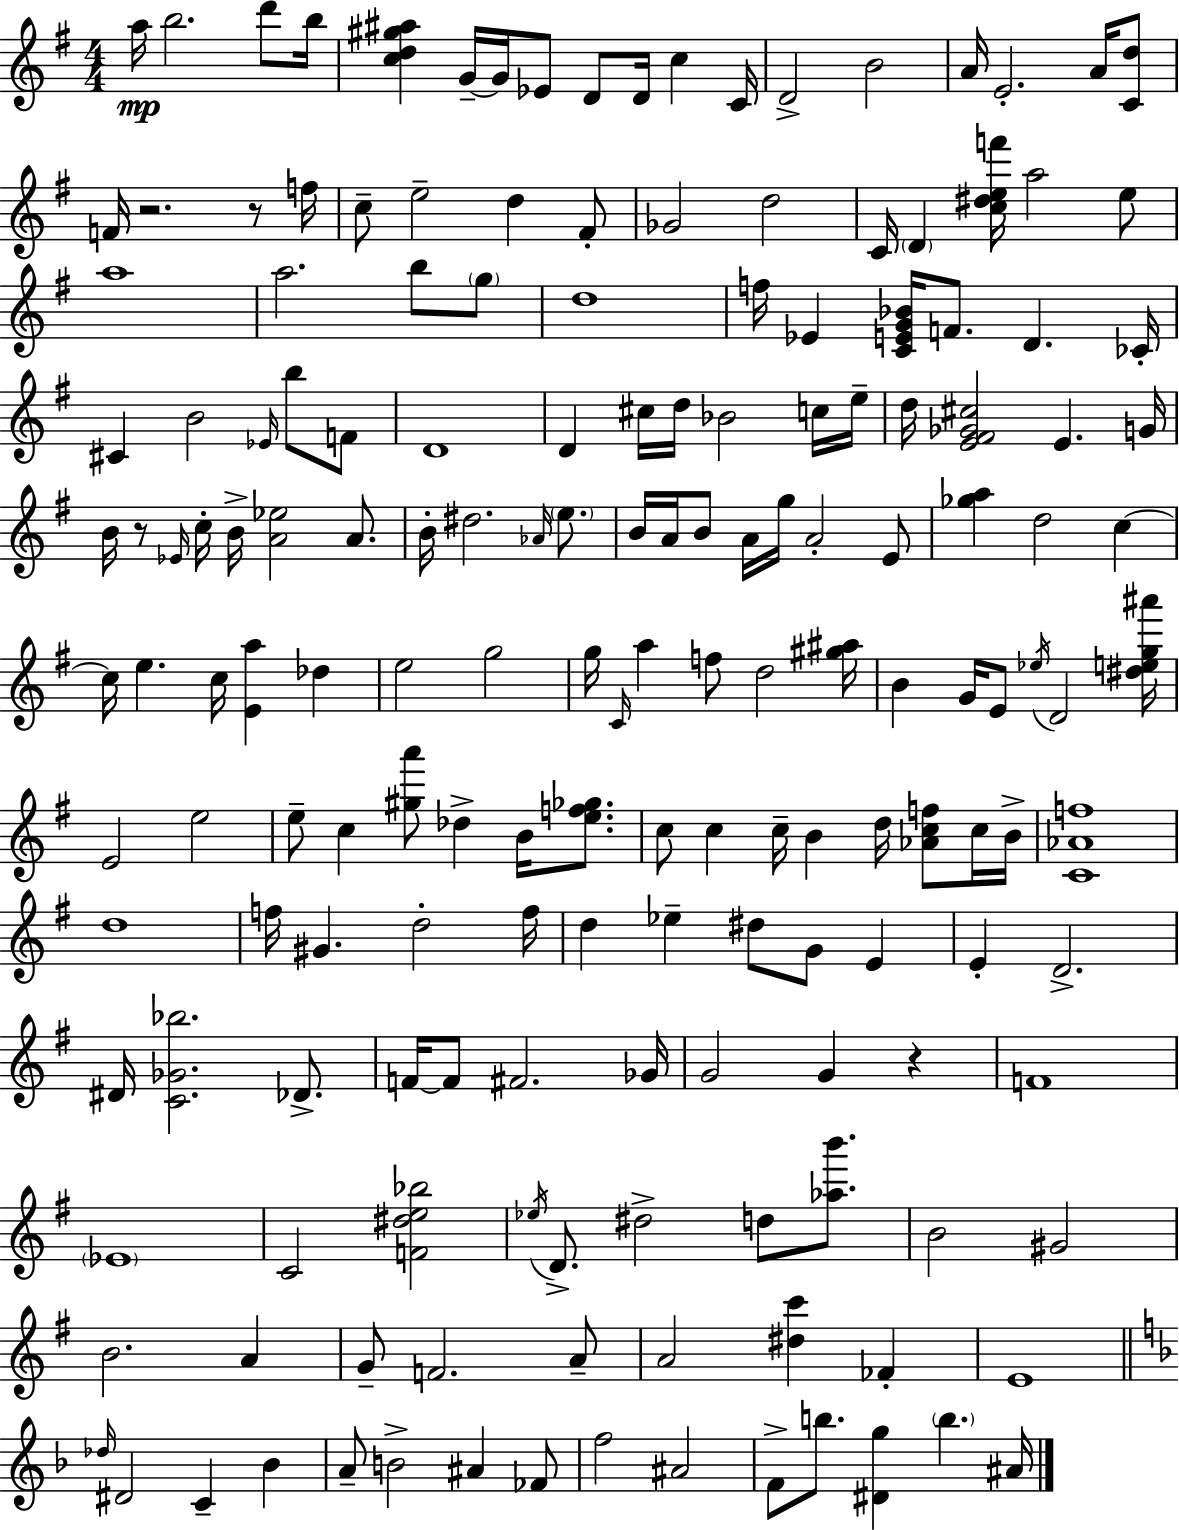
A5/s B5/h. D6/e B5/s [C5,D5,G#5,A#5]/q G4/s G4/s Eb4/e D4/e D4/s C5/q C4/s D4/h B4/h A4/s E4/h. A4/s [C4,D5]/e F4/s R/h. R/e F5/s C5/e E5/h D5/q F#4/e Gb4/h D5/h C4/s D4/q [C5,D#5,E5,F6]/s A5/h E5/e A5/w A5/h. B5/e G5/e D5/w F5/s Eb4/q [C4,E4,G4,Bb4]/s F4/e. D4/q. Cb4/s C#4/q B4/h {Eb4/s} B5/e F4/e D4/w D4/q C#5/s D5/s Bb4/h C5/s E5/s D5/s [E4,F#4,Gb4,C#5]/h E4/q. G4/s B4/s R/e {Eb4/s} C5/s B4/s [A4,Eb5]/h A4/e. B4/s D#5/h. {Ab4/s} E5/e. B4/s A4/s B4/e A4/s G5/s A4/h E4/e [Gb5,A5]/q D5/h C5/q C5/s E5/q. C5/s [E4,A5]/q Db5/q E5/h G5/h G5/s {C4/s} A5/q F5/e D5/h [G#5,A#5]/s B4/q G4/s E4/e {Eb5/s} D4/h [D#5,E5,G5,A#6]/s E4/h E5/h E5/e C5/q [G#5,A6]/e Db5/q B4/s [E5,F5,Gb5]/e. C5/e C5/q C5/s B4/q D5/s [Ab4,C5,F5]/e C5/s B4/s [C4,Ab4,F5]/w D5/w F5/s G#4/q. D5/h F5/s D5/q Eb5/q D#5/e G4/e E4/q E4/q D4/h. D#4/s [C4,Gb4,Bb5]/h. Db4/e. F4/s F4/e F#4/h. Gb4/s G4/h G4/q R/q F4/w Eb4/w C4/h [F4,D#5,E5,Bb5]/h {Eb5/s} D4/e. D#5/h D5/e [Ab5,B6]/e. B4/h G#4/h B4/h. A4/q G4/e F4/h. A4/e A4/h [D#5,C6]/q Fb4/q E4/w {Db5/s} D#4/h C4/q Bb4/q A4/e B4/h A#4/q Fb4/e F5/h A#4/h F4/e B5/e. [D#4,G5]/q B5/q. A#4/s